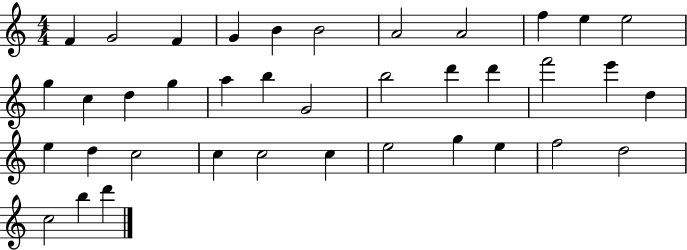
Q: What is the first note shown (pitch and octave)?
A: F4